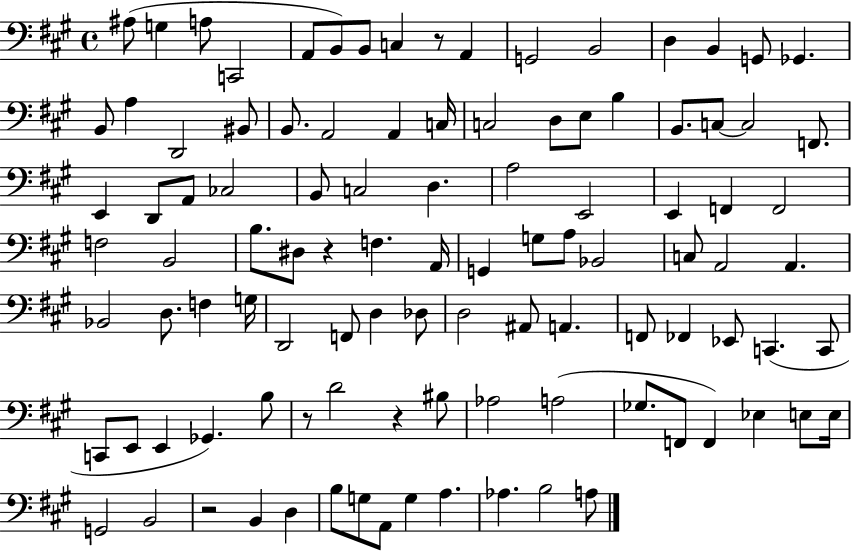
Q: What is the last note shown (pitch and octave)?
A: A3